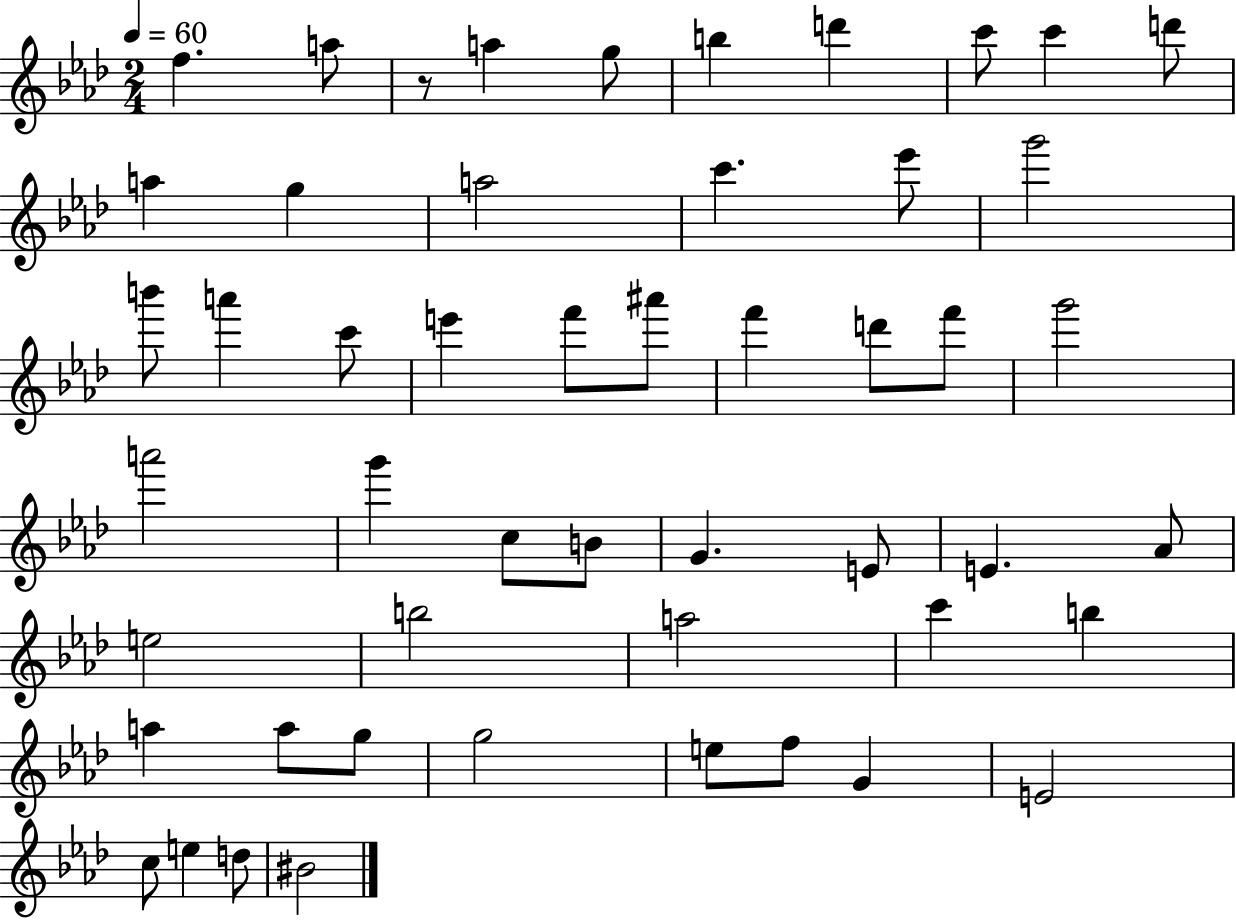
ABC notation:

X:1
T:
M:2/4
L:1/8
Q:1/4=60
K:Ab
f3 =a | z =a2 g | =b2 =d'2 | c' c'2 =d' |
=a2 g2 | =a4 | c'3 e' | g'4 |
=b' =a'2 c' | =e'2 f' ^a' | f'2 =d' f' | g'4 |
=a'4 | g'2 c =B | G3 =E | =E3 A |
=e4 | =b4 | =a4 | c'2 =b2 |
=a2 =a g | g4 | =e f G2 | =E4 |
c =e2 =d | ^B4 |]